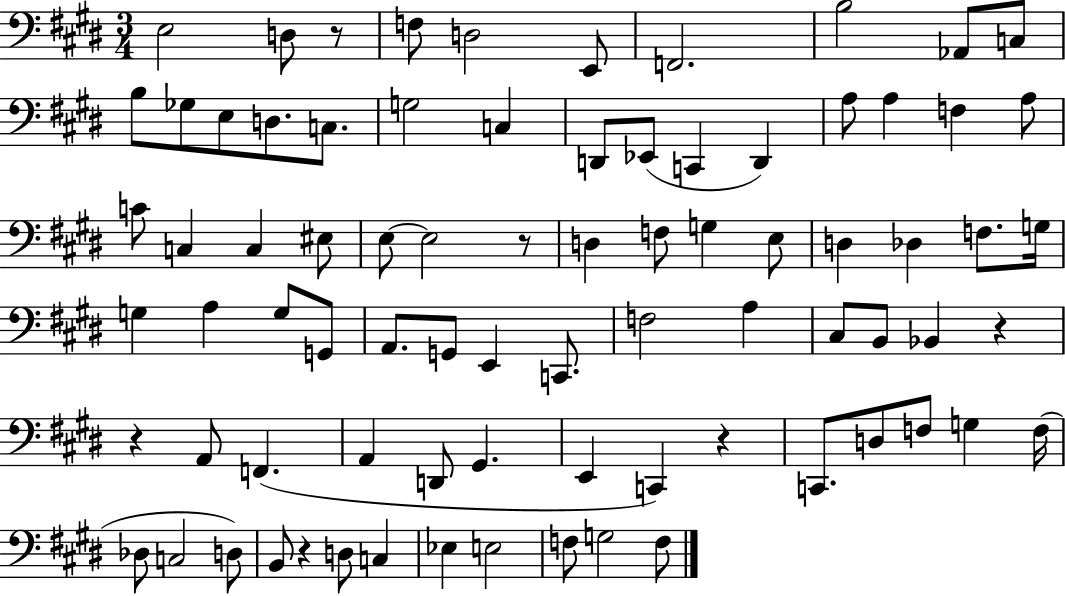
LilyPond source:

{
  \clef bass
  \numericTimeSignature
  \time 3/4
  \key e \major
  e2 d8 r8 | f8 d2 e,8 | f,2. | b2 aes,8 c8 | \break b8 ges8 e8 d8. c8. | g2 c4 | d,8 ees,8( c,4 d,4) | a8 a4 f4 a8 | \break c'8 c4 c4 eis8 | e8~ e2 r8 | d4 f8 g4 e8 | d4 des4 f8. g16 | \break g4 a4 g8 g,8 | a,8. g,8 e,4 c,8. | f2 a4 | cis8 b,8 bes,4 r4 | \break r4 a,8 f,4.( | a,4 d,8 gis,4. | e,4 c,4) r4 | c,8. d8 f8 g4 f16( | \break des8 c2 d8) | b,8 r4 d8 c4 | ees4 e2 | f8 g2 f8 | \break \bar "|."
}